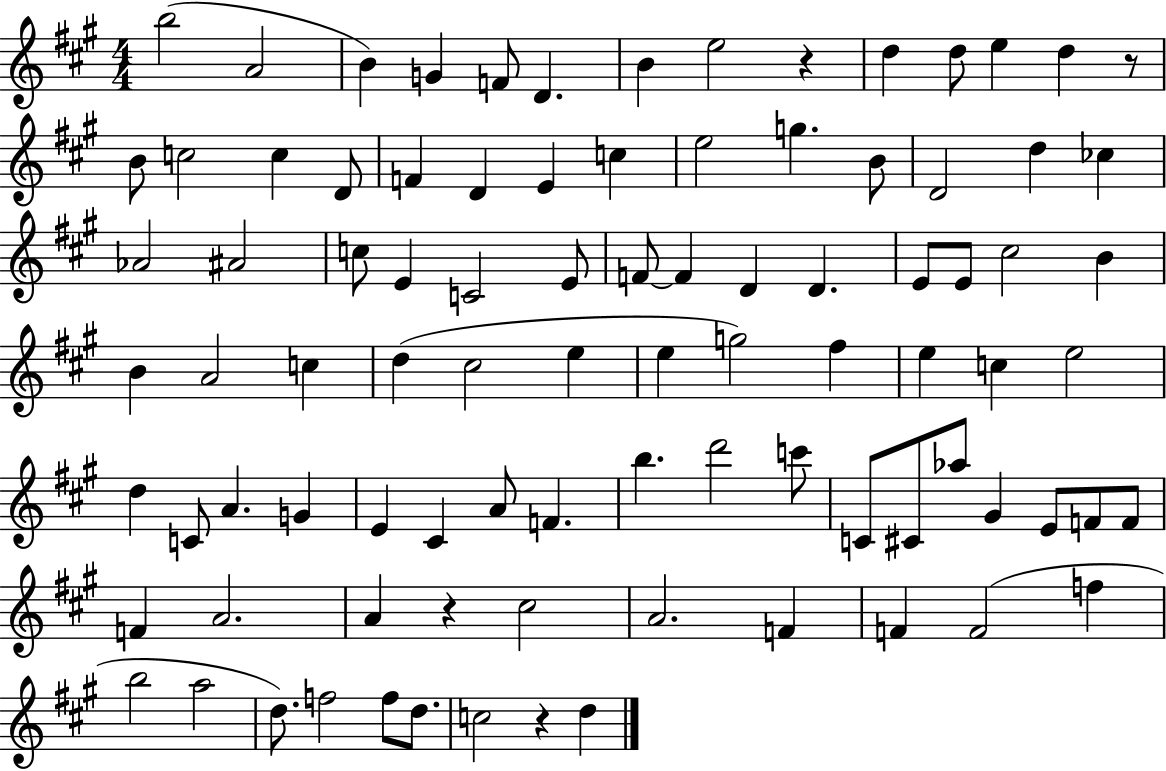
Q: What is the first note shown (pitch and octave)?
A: B5